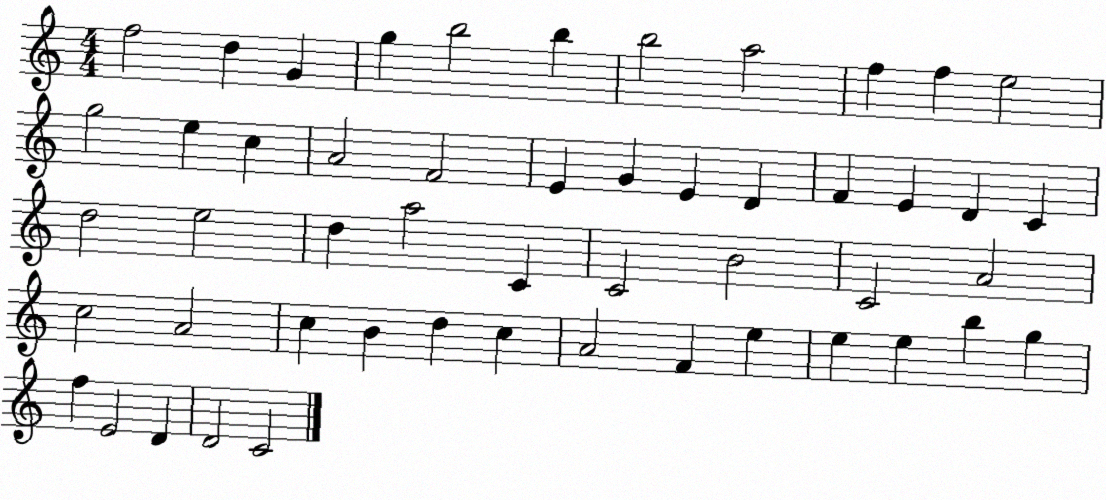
X:1
T:
M:4/4
L:1/8
K:C
f4 d2 G2 | g2 b4 b2 | b4 a4 | f2 f2 e4 |
g4 e2 c2 | A4 F4 | E2 G2 E2 D2 | F2 E2 D2 C2 |
d4 e4 | d2 a4 C2 | C4 B4 | C4 A4 |
c4 A4 | c2 B2 d2 c2 | A4 F2 e2 | e2 e2 b2 g2 |
f2 E4 D2 | D4 C4 |]